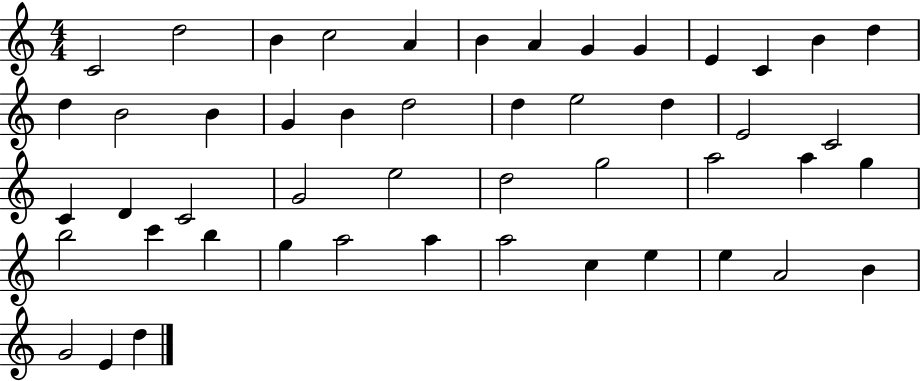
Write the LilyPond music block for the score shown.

{
  \clef treble
  \numericTimeSignature
  \time 4/4
  \key c \major
  c'2 d''2 | b'4 c''2 a'4 | b'4 a'4 g'4 g'4 | e'4 c'4 b'4 d''4 | \break d''4 b'2 b'4 | g'4 b'4 d''2 | d''4 e''2 d''4 | e'2 c'2 | \break c'4 d'4 c'2 | g'2 e''2 | d''2 g''2 | a''2 a''4 g''4 | \break b''2 c'''4 b''4 | g''4 a''2 a''4 | a''2 c''4 e''4 | e''4 a'2 b'4 | \break g'2 e'4 d''4 | \bar "|."
}